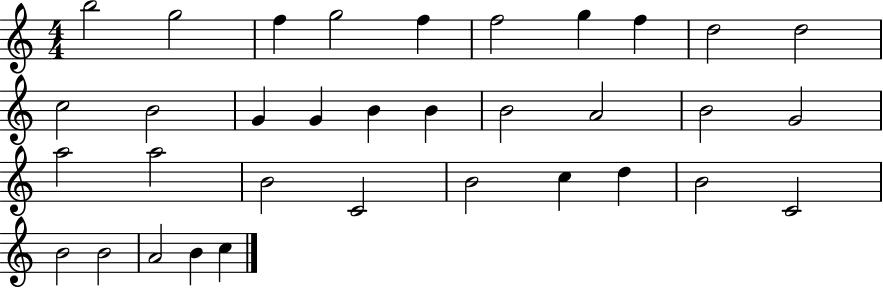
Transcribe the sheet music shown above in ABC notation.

X:1
T:
M:4/4
L:1/8
K:C
b4 g4 | f2 g4 f2 | f4 g2 f2 | d4 d4 |
c4 B4 | G2 G2 B2 B2 | B4 A4 | B4 G4 |
a4 a4 | B4 C4 | B4 c2 d2 | B4 C4 |
B4 B4 | A4 B2 c2 |]